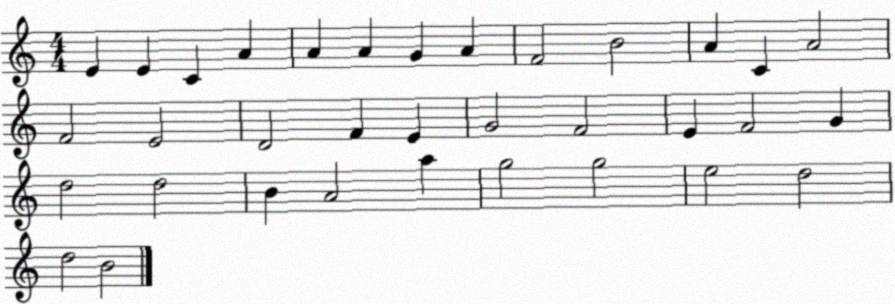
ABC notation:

X:1
T:
M:4/4
L:1/8
K:C
E2 E2 C2 A2 | A2 A2 G2 A2 | F4 B4 | A2 C2 A4 |
F4 E4 | D4 F2 E2 | G4 F4 | E2 F4 G2 |
d4 d4 | B2 A4 a2 | g4 g4 | e4 d4 |
d4 B4 |]